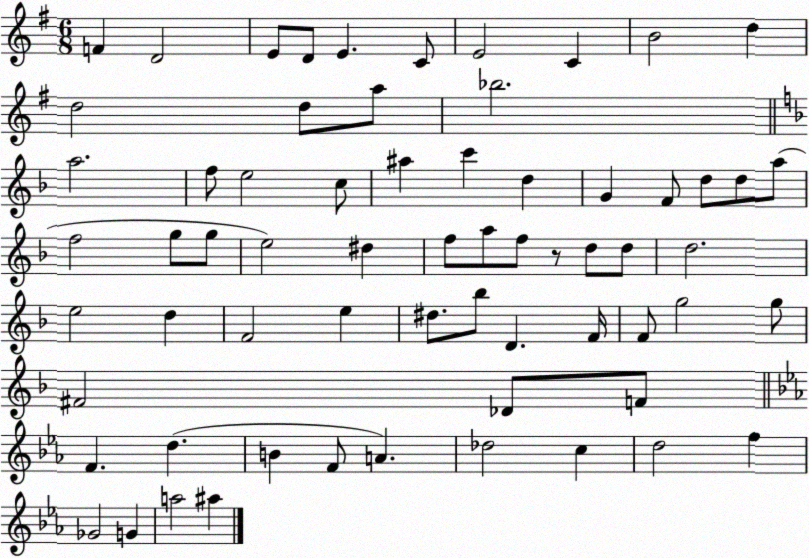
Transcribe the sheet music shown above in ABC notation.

X:1
T:
M:6/8
L:1/8
K:G
=F2 D4 | E D E3 C | E4 C2 | B4 d2 |
d4 d a | _b6 ||
K:Dm
a6 | f e4 c | ^a2 c'2 d2 | G2 F d d (a |
f4 g g | e4) ^d2 | f a f z d d | d6 |
e4 d2 | F4 e2 | ^d3/2 b =D3 F/2 | F g4 g |
^F4 _D =F ||
K:Cm
F3 (d3 | =B2 F =A3) | _d4 c2 | d4 f2 |
_G4 =G2 | =a4 ^a2 |]